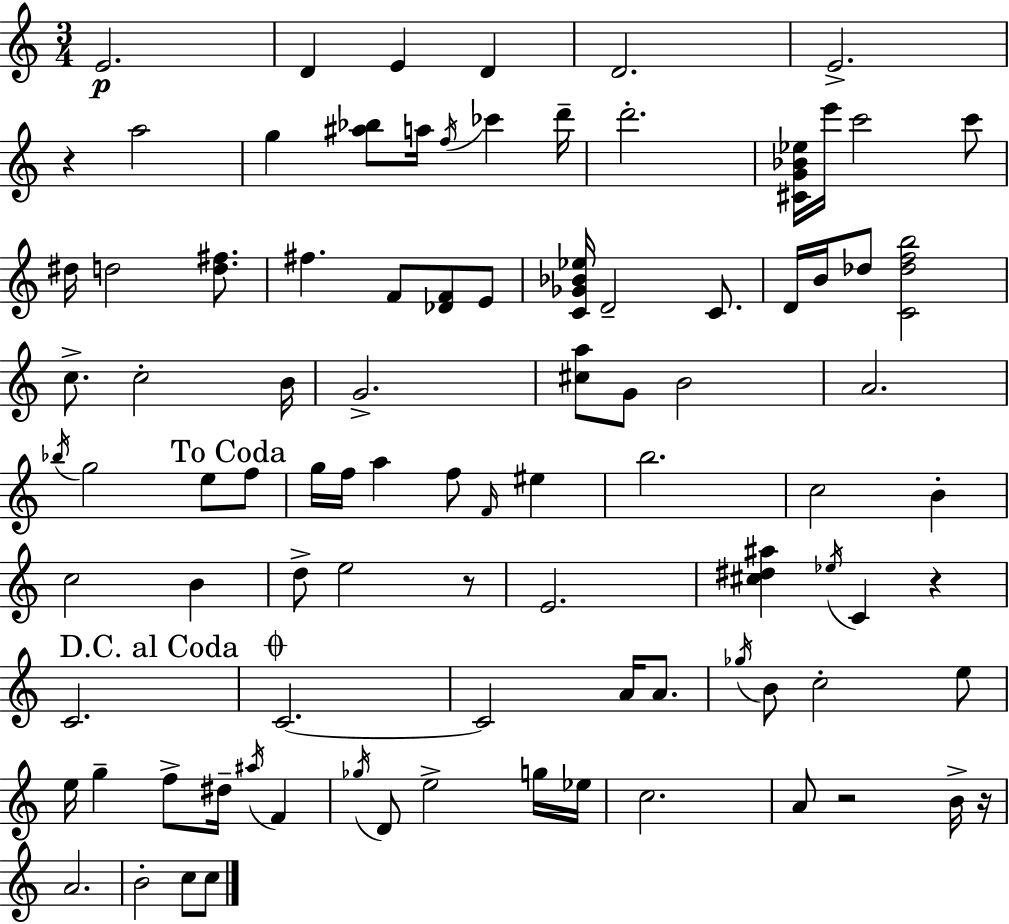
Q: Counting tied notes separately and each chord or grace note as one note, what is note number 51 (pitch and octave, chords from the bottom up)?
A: B5